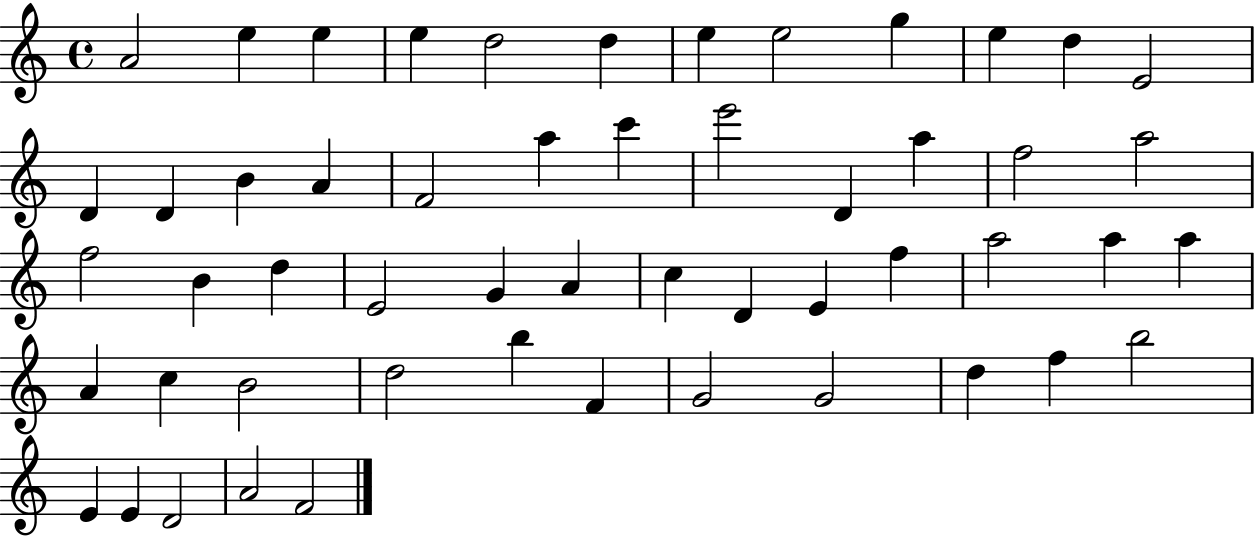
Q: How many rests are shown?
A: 0